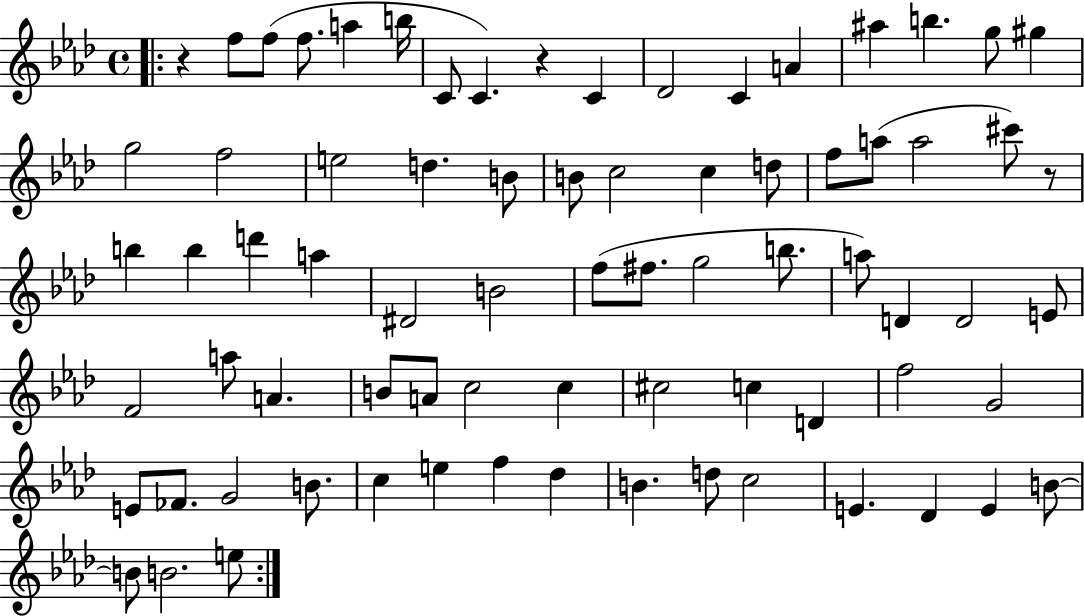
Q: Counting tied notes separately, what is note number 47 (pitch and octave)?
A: A4